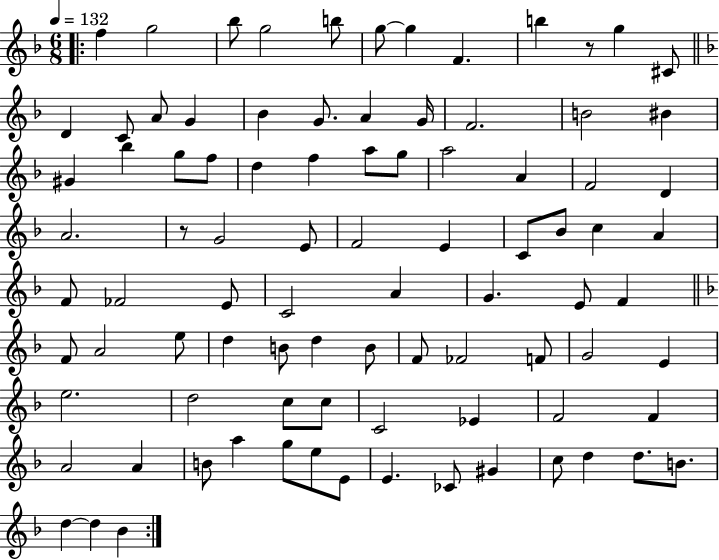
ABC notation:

X:1
T:
M:6/8
L:1/8
Q:1/4=132
K:F
|: f2 g4 | b g4 =b | g- g2 F3 | =b2 z g2 ^C ||
K:F
D2 C A G2 | B2 G3/2 A2 G/2 | F6 | =B4 ^B2 |
^G2 b2 =g f | d2 f2 a g | a4 A2 | F4 D2 |
A6 | z G4 E | F4 E2 | C B c2 A2 |
F _F4 E | C4 A2 | G3 E F2 ||
K:F
F A4 e | d2 =B d2 =B | F _F4 =F | G4 E2 |
e6 | d4 c c | C4 _E2 | F4 F2 |
A4 A2 | =B a2 g e E | E3 _C ^G2 | c d2 d3/2 =B3/2 |
d2- d2 B2 :|